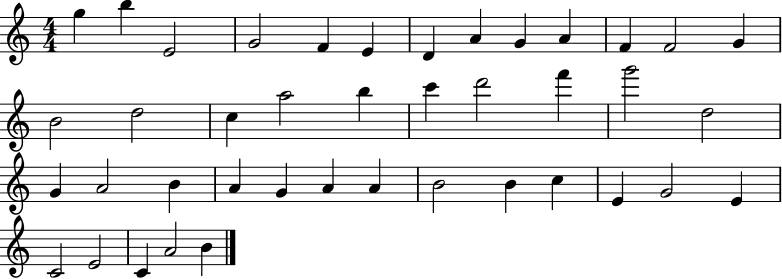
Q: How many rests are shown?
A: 0